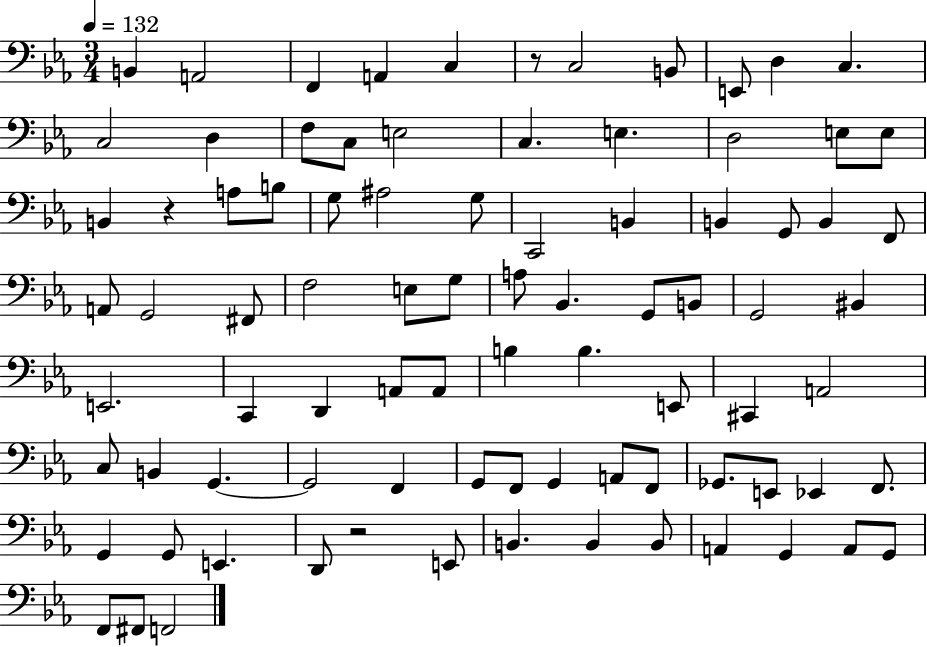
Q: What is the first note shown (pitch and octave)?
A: B2